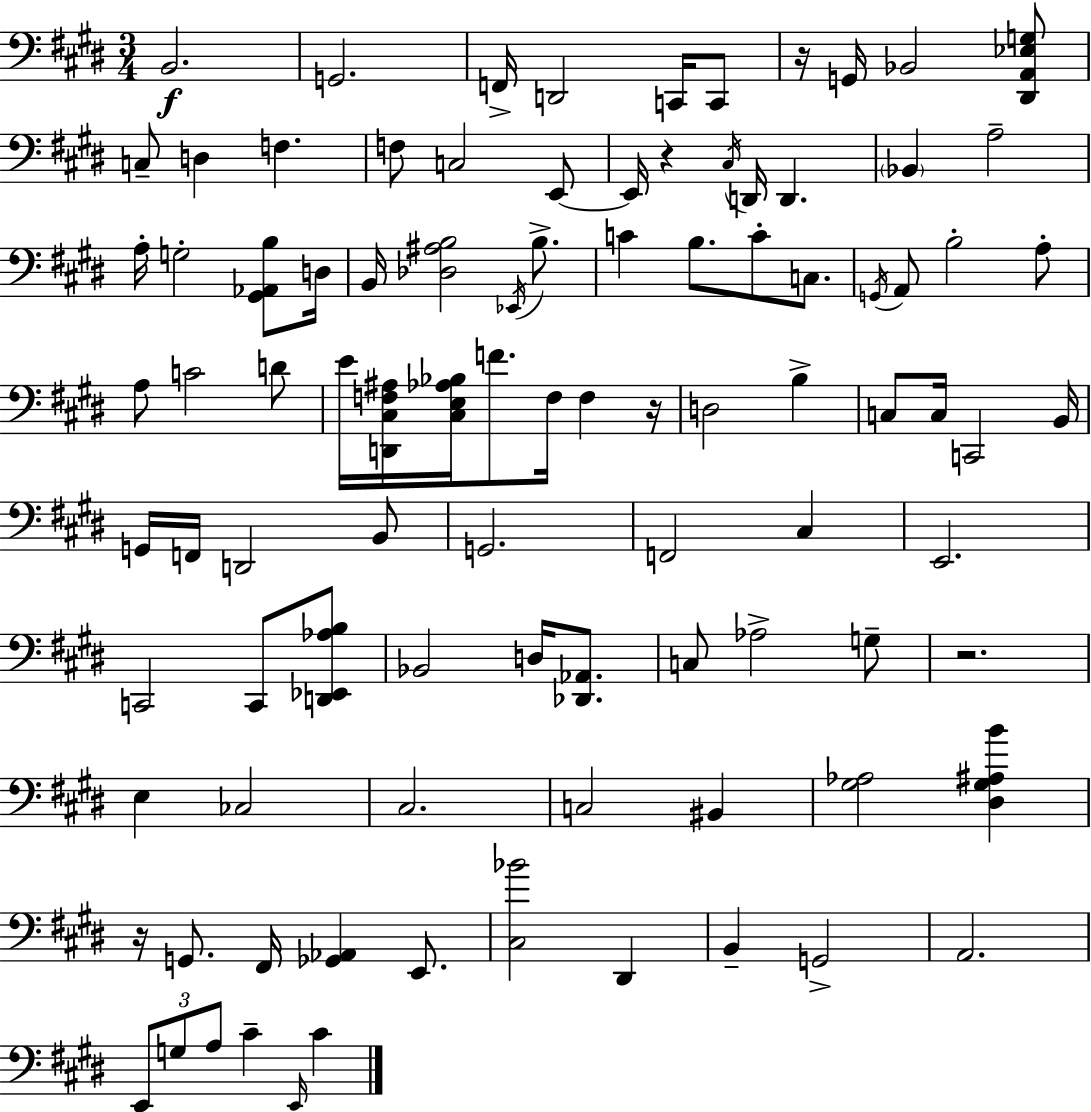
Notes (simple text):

B2/h. G2/h. F2/s D2/h C2/s C2/e R/s G2/s Bb2/h [D#2,A2,Eb3,G3]/e C3/e D3/q F3/q. F3/e C3/h E2/e E2/s R/q {C#3/s} D2/s D2/q. Bb2/q A3/h A3/s G3/h [G#2,Ab2,B3]/e D3/s B2/s [Db3,A#3,B3]/h {Eb2/s} B3/e. C4/q B3/e. C4/e C3/e. {G2/s} A2/e B3/h A3/e A3/e C4/h D4/e E4/s [D2,C#3,F3,A#3]/s [C#3,E3,Ab3,Bb3]/s F4/e. F3/s F3/q R/s D3/h B3/q C3/e C3/s C2/h B2/s G2/s F2/s D2/h B2/e G2/h. F2/h C#3/q E2/h. C2/h C2/e [D2,Eb2,Ab3,B3]/e Bb2/h D3/s [Db2,Ab2]/e. C3/e Ab3/h G3/e R/h. E3/q Cb3/h C#3/h. C3/h B#2/q [G#3,Ab3]/h [D#3,G#3,A#3,B4]/q R/s G2/e. F#2/s [Gb2,Ab2]/q E2/e. [C#3,Bb4]/h D#2/q B2/q G2/h A2/h. 3(E2/e G3/e A3/e) C#4/q {E2/s} C#4/q